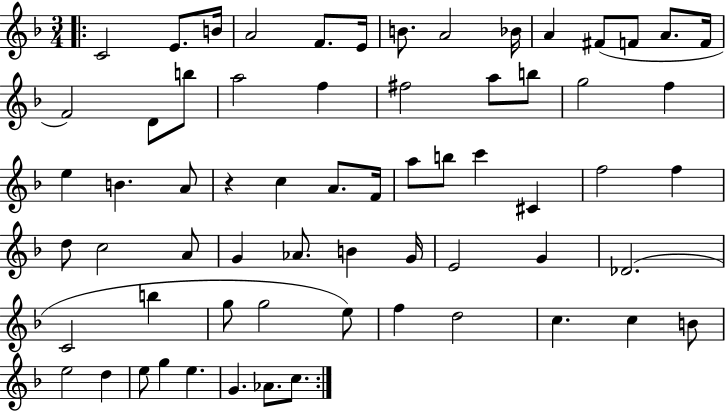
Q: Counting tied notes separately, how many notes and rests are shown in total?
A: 65